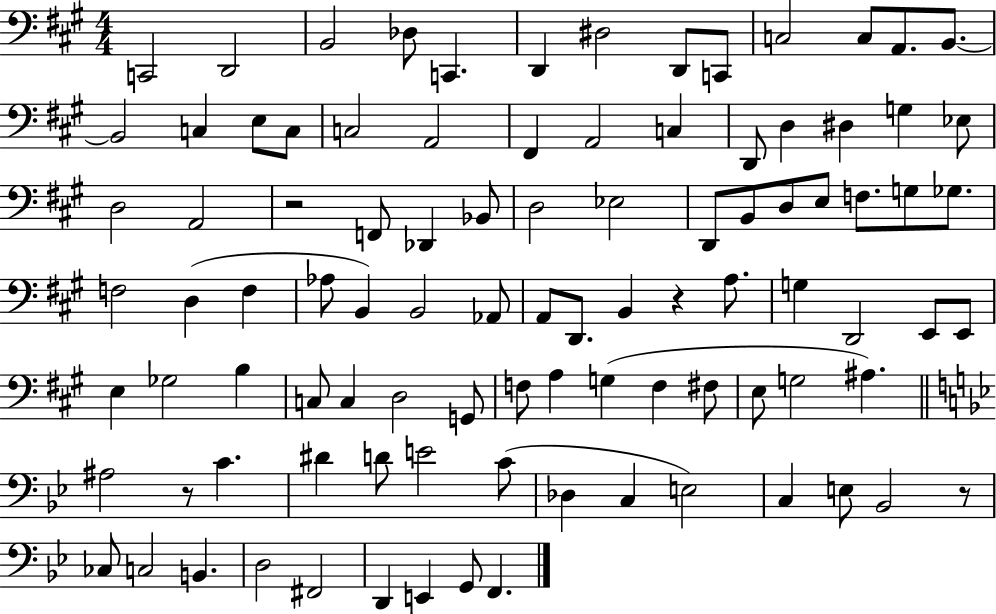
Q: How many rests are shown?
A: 4